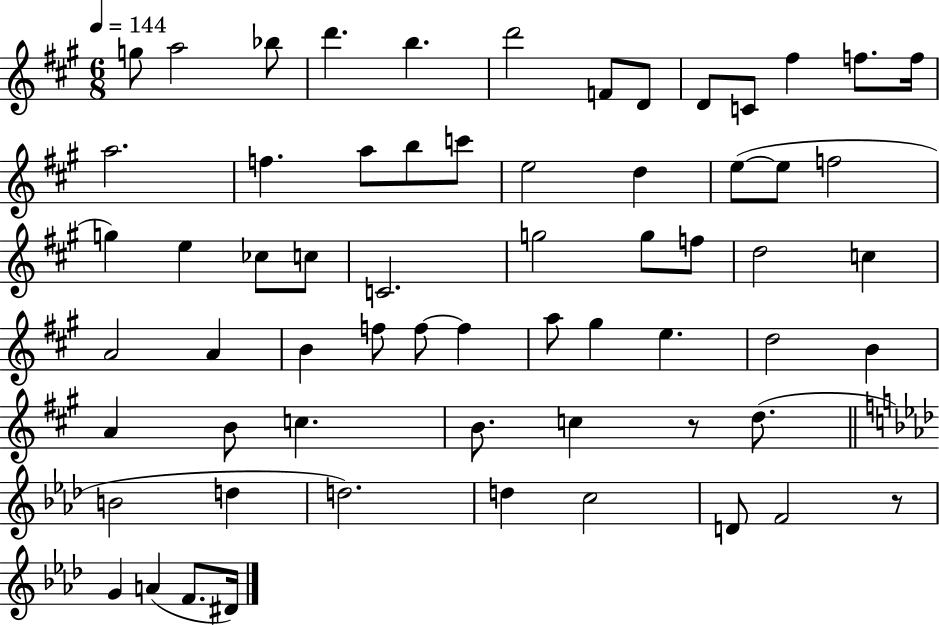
G5/e A5/h Bb5/e D6/q. B5/q. D6/h F4/e D4/e D4/e C4/e F#5/q F5/e. F5/s A5/h. F5/q. A5/e B5/e C6/e E5/h D5/q E5/e E5/e F5/h G5/q E5/q Cb5/e C5/e C4/h. G5/h G5/e F5/e D5/h C5/q A4/h A4/q B4/q F5/e F5/e F5/q A5/e G#5/q E5/q. D5/h B4/q A4/q B4/e C5/q. B4/e. C5/q R/e D5/e. B4/h D5/q D5/h. D5/q C5/h D4/e F4/h R/e G4/q A4/q F4/e. D#4/s